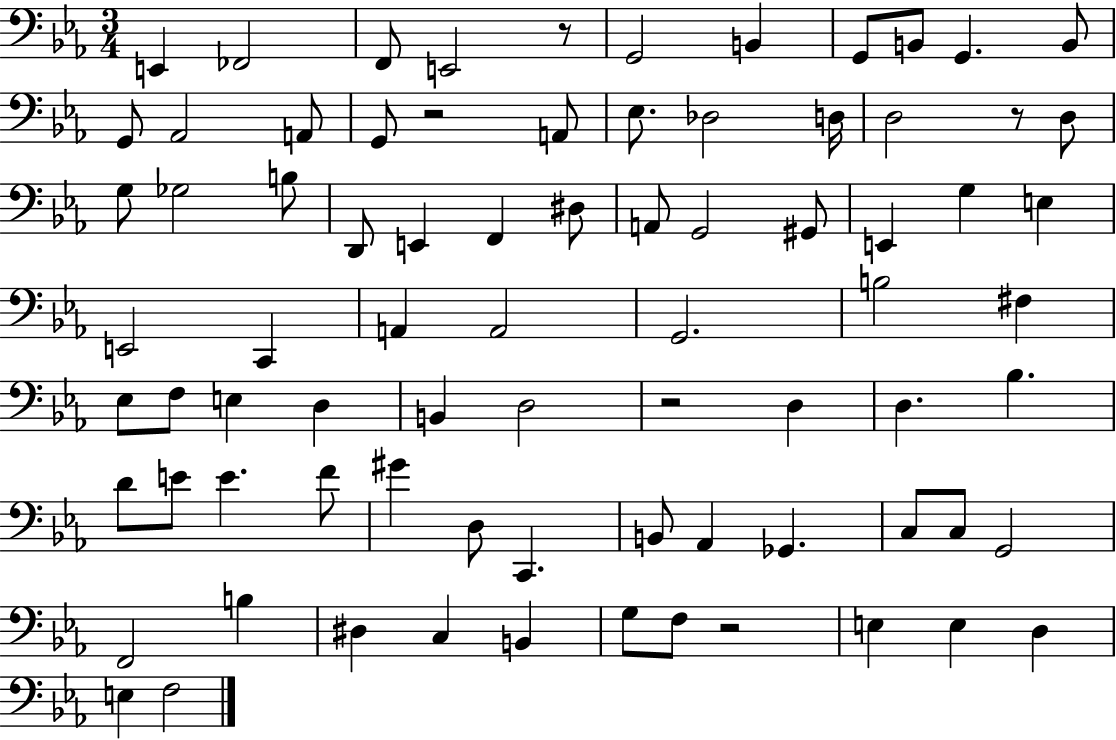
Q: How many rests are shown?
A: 5